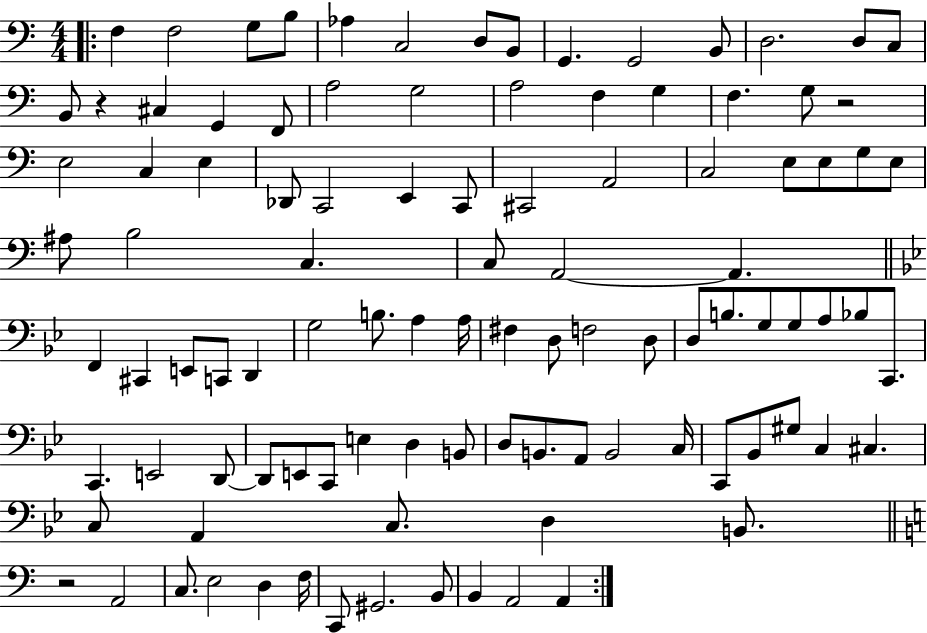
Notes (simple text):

F3/q F3/h G3/e B3/e Ab3/q C3/h D3/e B2/e G2/q. G2/h B2/e D3/h. D3/e C3/e B2/e R/q C#3/q G2/q F2/e A3/h G3/h A3/h F3/q G3/q F3/q. G3/e R/h E3/h C3/q E3/q Db2/e C2/h E2/q C2/e C#2/h A2/h C3/h E3/e E3/e G3/e E3/e A#3/e B3/h C3/q. C3/e A2/h A2/q. F2/q C#2/q E2/e C2/e D2/q G3/h B3/e. A3/q A3/s F#3/q D3/e F3/h D3/e D3/e B3/e. G3/e G3/e A3/e Bb3/e C2/e. C2/q. E2/h D2/e D2/e E2/e C2/e E3/q D3/q B2/e D3/e B2/e. A2/e B2/h C3/s C2/e Bb2/e G#3/e C3/q C#3/q. C3/e A2/q C3/e. D3/q B2/e. R/h A2/h C3/e. E3/h D3/q F3/s C2/e G#2/h. B2/e B2/q A2/h A2/q